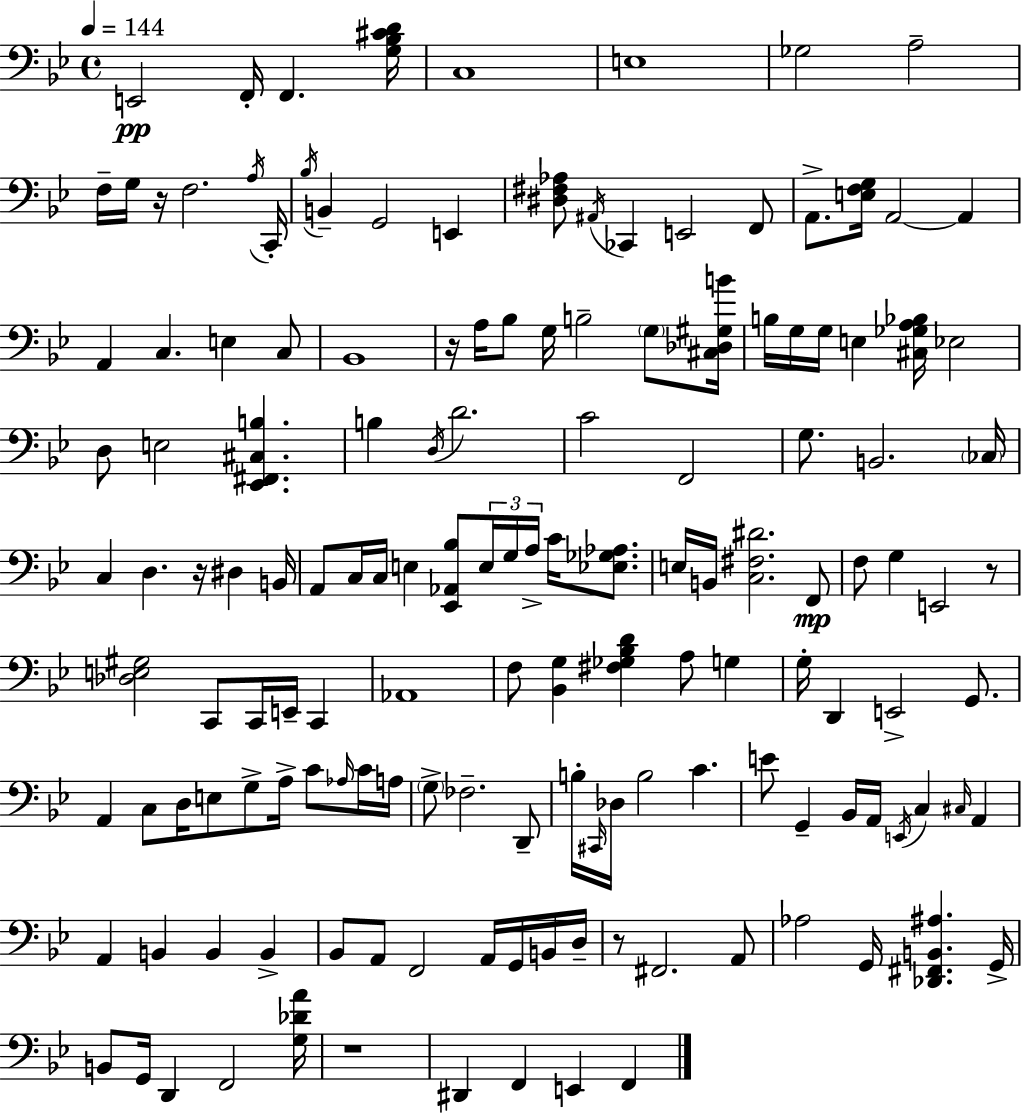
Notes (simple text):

E2/h F2/s F2/q. [G3,Bb3,C#4,D4]/s C3/w E3/w Gb3/h A3/h F3/s G3/s R/s F3/h. {A3/s} C2/s {Bb3/s} B2/q G2/h E2/q [D#3,F#3,Ab3]/e {A#2/s} Cb2/q E2/h F2/e A2/e. [E3,F3,G3]/s A2/h A2/q A2/q C3/q. E3/q C3/e Bb2/w R/s A3/s Bb3/e G3/s B3/h G3/e [C#3,Db3,G#3,B4]/s B3/s G3/s G3/s E3/q [C#3,Gb3,A3,Bb3]/s Eb3/h D3/e E3/h [Eb2,F#2,C#3,B3]/q. B3/q {D3/s} D4/h. C4/h F2/h G3/e. B2/h. Cb3/s C3/q D3/q. R/s D#3/q B2/s A2/e C3/s C3/s E3/q [Eb2,Ab2,Bb3]/e 3(E3/s G3/s A3/s) C4/s [Eb3,Gb3,Ab3]/e. E3/s B2/s [C3,F#3,D#4]/h. F2/e F3/e G3/q E2/h R/e [Db3,E3,G#3]/h C2/e C2/s E2/s C2/q Ab2/w F3/e [Bb2,G3]/q [F#3,Gb3,Bb3,D4]/q A3/e G3/q G3/s D2/q E2/h G2/e. A2/q C3/e D3/s E3/e G3/e A3/s C4/e {Ab3/s} C4/s A3/s G3/e Fb3/h. D2/e B3/s {C#2/s} Db3/s B3/h C4/q. E4/e G2/q Bb2/s A2/s {E2/s} C3/q {C#3/s} A2/q A2/q B2/q B2/q B2/q Bb2/e A2/e F2/h A2/s G2/s B2/s D3/s R/e F#2/h. A2/e Ab3/h G2/s [Db2,F#2,B2,A#3]/q. G2/s B2/e G2/s D2/q F2/h [G3,Db4,A4]/s R/w D#2/q F2/q E2/q F2/q